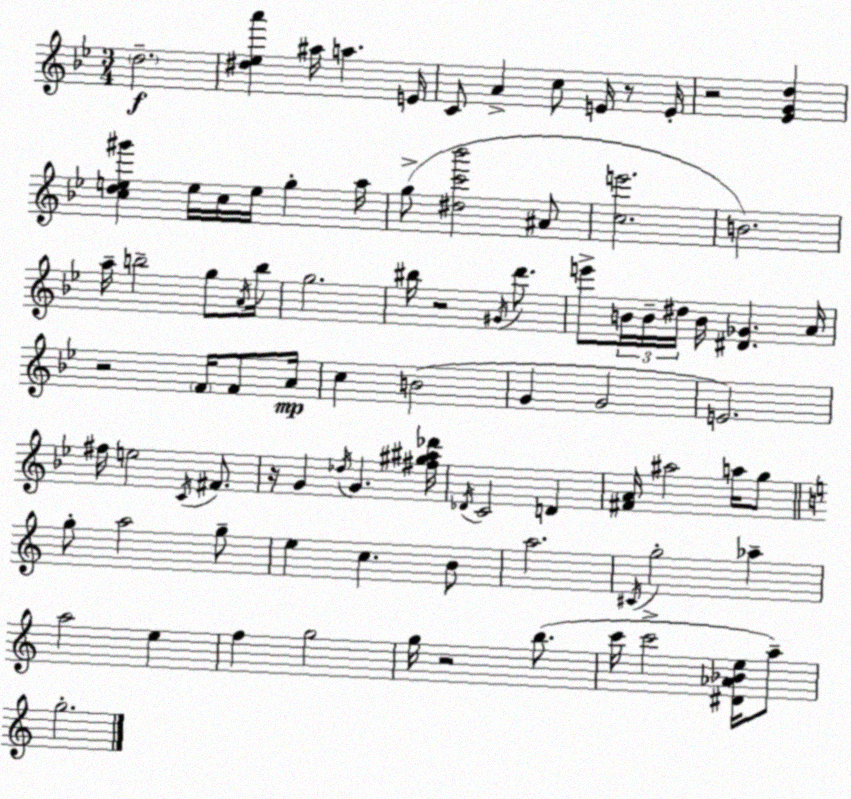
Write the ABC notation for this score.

X:1
T:
M:3/4
L:1/8
K:Bb
!f!!tenuto!d6 | [^dea']2 ^a/2 =a3 =E/2 | C !accent!A2 c =E/2 z .=E/2 | z4 [EGd]2 |
[cd=e^g']2 =e/2 c/2 =e/2 .=g2 a/2 | (!accent!g [^dc'b']4 ^A | [c=e']6 | =B6) |
!tenuto!a/2 !tenuto!=b4 g {/A/2} =b/2 | g6 | ^b/2 z4 {/^G/2} d'3/2 | !accent!=e' (3=B/2 !tenuto!=B/2 ^d/2 =B/2 [^D_G]3 A/2 |
z4 F/2 F !mp!A/2 | c2 (=B4 | G2 G4 | =E6) |
^f/2 =e4 {/C/2} ^F3/2 | z/2 G2 {/_d/2} G3 [^f^g^a_d']/2 | {/_D/2} C4 =D2 | [^FA]/2 ^a4 =a/2 g ||
K:C
.g a4 !tenuto!g | e2 c3 B | a6 | {/^C/2} .g4 !tenuto!_a2 |
a4 e2 | f2 g4 | g/2 z4 (b3/2 | c'/2 !accent!c'4 [^D_A_Be]/2 !tenuto!=a) |
.g6 |]